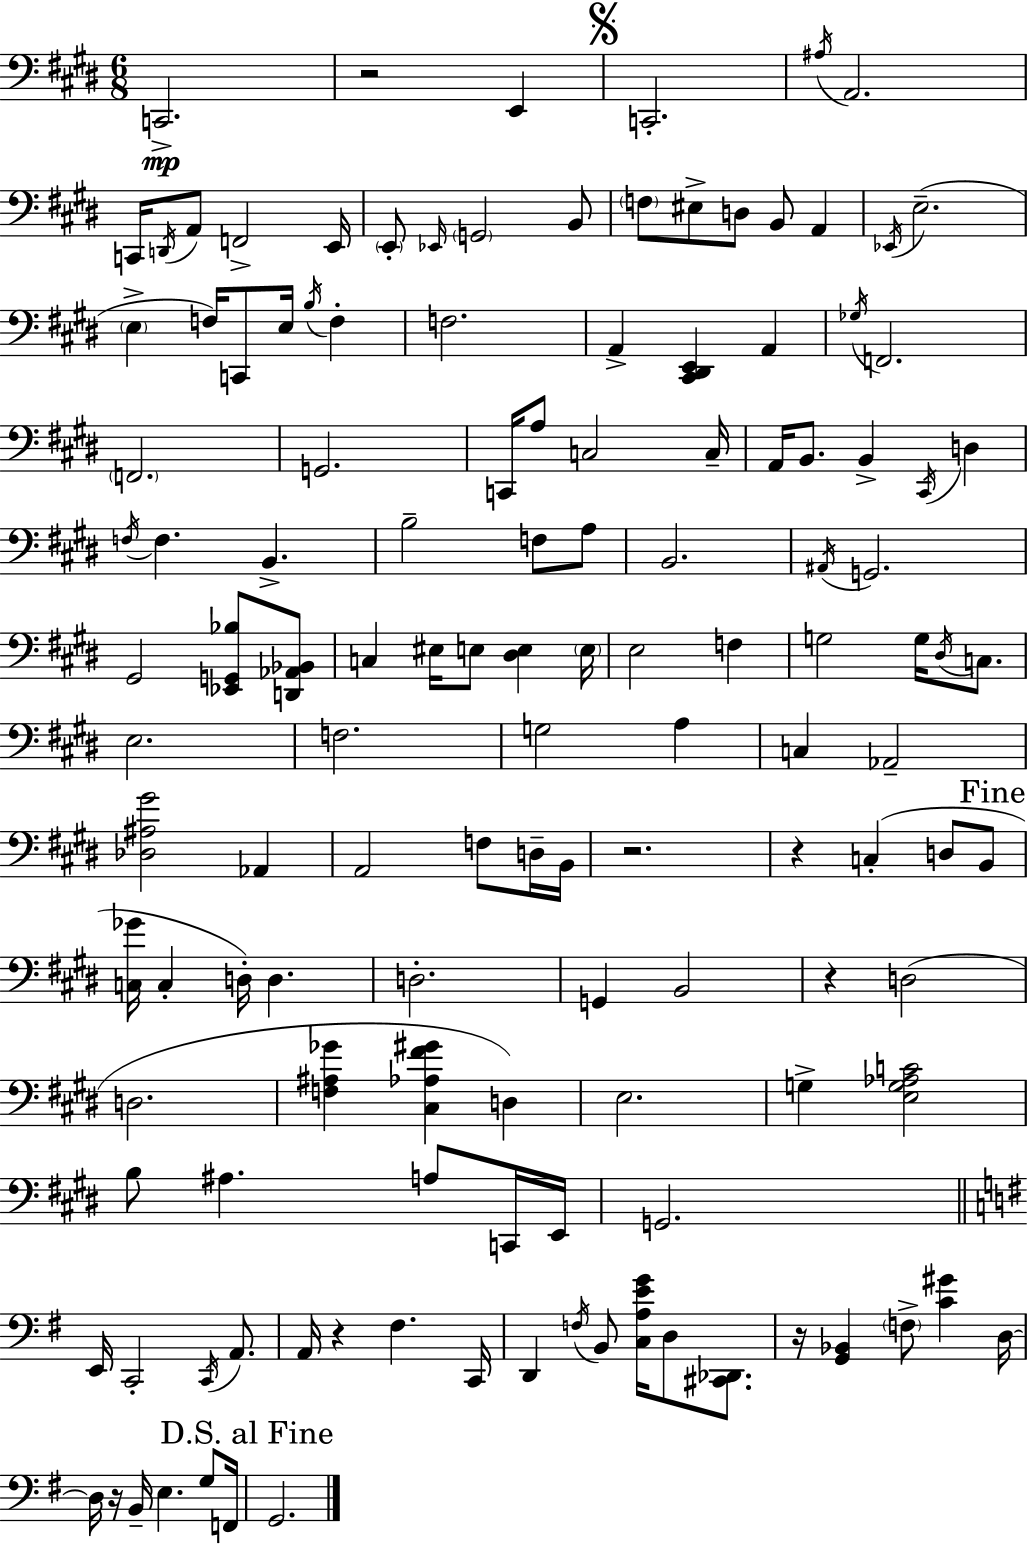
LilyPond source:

{
  \clef bass
  \numericTimeSignature
  \time 6/8
  \key e \major
  c,2.->\mp | r2 e,4 | \mark \markup { \musicglyph "scripts.segno" } c,2.-. | \acciaccatura { ais16 } a,2. | \break c,16 \acciaccatura { d,16 } a,8 f,2-> e,16 | \parenthesize e,8-. \grace { ees,16 } \parenthesize g,2 b,8 | \parenthesize f8 eis8-> d8 b,8 a,4 | \acciaccatura { ees,16 } e2.--( | \break \parenthesize e4-> f16) c,8 e16 \acciaccatura { b16 } f4-. | f2. | a,4-> <cis, dis, e,>4 a,4 | \acciaccatura { ges16 } f,2. | \break \parenthesize f,2. | g,2. | c,16 a8 c2 c16-- | a,16 b,8. b,4-> \acciaccatura { cis,16 } d4 | \break \acciaccatura { f16 } f4. b,4.-> | b2-- f8 a8 | b,2. | \acciaccatura { ais,16 } g,2. | \break gis,2 <ees, g, bes>8 <d, aes, bes,>8 | c4 eis16 e8 <dis e>4 \parenthesize e16 | e2 f4 | g2 g16 \acciaccatura { dis16 } c8. | \break e2. | f2. | g2 a4 | c4 aes,2-- | \break <des ais gis'>2 aes,4 | a,2 f8 d16-- b,16 | r2. | r4 c4-.( d8 b,8 | \break \once \override Score.RehearsalMark.break-visibility = #begin-of-line-invisible \once \override Score.RehearsalMark.self-alignment-X = #RIGHT \mark "Fine" <c ges'>16 c4-. d16-.) d4. | d2.-. | g,4 b,2 | r4 d2( | \break d2. | <f ais ges'>4 <cis aes fis' gis'>4 d4) | e2. | g4-> <e g aes c'>2 | \break b8 ais4. a8 c,16 e,16 | g,2. | \bar "||" \break \key g \major e,16 c,2-. \acciaccatura { c,16 } a,8. | a,16 r4 fis4. c,16 | d,4 \acciaccatura { f16 } b,8 <c a e' g'>16 d8 <cis, des,>8. | r16 <g, bes,>4 \parenthesize f8-> <c' gis'>4 d16~ | \break d16 r16 b,16-- e4. g8 f,16 | g,2. | \once \override Score.RehearsalMark.break-visibility = #begin-of-line-invisible \once \override Score.RehearsalMark.self-alignment-X = #RIGHT \mark "D.S. al Fine" \bar "|."
}